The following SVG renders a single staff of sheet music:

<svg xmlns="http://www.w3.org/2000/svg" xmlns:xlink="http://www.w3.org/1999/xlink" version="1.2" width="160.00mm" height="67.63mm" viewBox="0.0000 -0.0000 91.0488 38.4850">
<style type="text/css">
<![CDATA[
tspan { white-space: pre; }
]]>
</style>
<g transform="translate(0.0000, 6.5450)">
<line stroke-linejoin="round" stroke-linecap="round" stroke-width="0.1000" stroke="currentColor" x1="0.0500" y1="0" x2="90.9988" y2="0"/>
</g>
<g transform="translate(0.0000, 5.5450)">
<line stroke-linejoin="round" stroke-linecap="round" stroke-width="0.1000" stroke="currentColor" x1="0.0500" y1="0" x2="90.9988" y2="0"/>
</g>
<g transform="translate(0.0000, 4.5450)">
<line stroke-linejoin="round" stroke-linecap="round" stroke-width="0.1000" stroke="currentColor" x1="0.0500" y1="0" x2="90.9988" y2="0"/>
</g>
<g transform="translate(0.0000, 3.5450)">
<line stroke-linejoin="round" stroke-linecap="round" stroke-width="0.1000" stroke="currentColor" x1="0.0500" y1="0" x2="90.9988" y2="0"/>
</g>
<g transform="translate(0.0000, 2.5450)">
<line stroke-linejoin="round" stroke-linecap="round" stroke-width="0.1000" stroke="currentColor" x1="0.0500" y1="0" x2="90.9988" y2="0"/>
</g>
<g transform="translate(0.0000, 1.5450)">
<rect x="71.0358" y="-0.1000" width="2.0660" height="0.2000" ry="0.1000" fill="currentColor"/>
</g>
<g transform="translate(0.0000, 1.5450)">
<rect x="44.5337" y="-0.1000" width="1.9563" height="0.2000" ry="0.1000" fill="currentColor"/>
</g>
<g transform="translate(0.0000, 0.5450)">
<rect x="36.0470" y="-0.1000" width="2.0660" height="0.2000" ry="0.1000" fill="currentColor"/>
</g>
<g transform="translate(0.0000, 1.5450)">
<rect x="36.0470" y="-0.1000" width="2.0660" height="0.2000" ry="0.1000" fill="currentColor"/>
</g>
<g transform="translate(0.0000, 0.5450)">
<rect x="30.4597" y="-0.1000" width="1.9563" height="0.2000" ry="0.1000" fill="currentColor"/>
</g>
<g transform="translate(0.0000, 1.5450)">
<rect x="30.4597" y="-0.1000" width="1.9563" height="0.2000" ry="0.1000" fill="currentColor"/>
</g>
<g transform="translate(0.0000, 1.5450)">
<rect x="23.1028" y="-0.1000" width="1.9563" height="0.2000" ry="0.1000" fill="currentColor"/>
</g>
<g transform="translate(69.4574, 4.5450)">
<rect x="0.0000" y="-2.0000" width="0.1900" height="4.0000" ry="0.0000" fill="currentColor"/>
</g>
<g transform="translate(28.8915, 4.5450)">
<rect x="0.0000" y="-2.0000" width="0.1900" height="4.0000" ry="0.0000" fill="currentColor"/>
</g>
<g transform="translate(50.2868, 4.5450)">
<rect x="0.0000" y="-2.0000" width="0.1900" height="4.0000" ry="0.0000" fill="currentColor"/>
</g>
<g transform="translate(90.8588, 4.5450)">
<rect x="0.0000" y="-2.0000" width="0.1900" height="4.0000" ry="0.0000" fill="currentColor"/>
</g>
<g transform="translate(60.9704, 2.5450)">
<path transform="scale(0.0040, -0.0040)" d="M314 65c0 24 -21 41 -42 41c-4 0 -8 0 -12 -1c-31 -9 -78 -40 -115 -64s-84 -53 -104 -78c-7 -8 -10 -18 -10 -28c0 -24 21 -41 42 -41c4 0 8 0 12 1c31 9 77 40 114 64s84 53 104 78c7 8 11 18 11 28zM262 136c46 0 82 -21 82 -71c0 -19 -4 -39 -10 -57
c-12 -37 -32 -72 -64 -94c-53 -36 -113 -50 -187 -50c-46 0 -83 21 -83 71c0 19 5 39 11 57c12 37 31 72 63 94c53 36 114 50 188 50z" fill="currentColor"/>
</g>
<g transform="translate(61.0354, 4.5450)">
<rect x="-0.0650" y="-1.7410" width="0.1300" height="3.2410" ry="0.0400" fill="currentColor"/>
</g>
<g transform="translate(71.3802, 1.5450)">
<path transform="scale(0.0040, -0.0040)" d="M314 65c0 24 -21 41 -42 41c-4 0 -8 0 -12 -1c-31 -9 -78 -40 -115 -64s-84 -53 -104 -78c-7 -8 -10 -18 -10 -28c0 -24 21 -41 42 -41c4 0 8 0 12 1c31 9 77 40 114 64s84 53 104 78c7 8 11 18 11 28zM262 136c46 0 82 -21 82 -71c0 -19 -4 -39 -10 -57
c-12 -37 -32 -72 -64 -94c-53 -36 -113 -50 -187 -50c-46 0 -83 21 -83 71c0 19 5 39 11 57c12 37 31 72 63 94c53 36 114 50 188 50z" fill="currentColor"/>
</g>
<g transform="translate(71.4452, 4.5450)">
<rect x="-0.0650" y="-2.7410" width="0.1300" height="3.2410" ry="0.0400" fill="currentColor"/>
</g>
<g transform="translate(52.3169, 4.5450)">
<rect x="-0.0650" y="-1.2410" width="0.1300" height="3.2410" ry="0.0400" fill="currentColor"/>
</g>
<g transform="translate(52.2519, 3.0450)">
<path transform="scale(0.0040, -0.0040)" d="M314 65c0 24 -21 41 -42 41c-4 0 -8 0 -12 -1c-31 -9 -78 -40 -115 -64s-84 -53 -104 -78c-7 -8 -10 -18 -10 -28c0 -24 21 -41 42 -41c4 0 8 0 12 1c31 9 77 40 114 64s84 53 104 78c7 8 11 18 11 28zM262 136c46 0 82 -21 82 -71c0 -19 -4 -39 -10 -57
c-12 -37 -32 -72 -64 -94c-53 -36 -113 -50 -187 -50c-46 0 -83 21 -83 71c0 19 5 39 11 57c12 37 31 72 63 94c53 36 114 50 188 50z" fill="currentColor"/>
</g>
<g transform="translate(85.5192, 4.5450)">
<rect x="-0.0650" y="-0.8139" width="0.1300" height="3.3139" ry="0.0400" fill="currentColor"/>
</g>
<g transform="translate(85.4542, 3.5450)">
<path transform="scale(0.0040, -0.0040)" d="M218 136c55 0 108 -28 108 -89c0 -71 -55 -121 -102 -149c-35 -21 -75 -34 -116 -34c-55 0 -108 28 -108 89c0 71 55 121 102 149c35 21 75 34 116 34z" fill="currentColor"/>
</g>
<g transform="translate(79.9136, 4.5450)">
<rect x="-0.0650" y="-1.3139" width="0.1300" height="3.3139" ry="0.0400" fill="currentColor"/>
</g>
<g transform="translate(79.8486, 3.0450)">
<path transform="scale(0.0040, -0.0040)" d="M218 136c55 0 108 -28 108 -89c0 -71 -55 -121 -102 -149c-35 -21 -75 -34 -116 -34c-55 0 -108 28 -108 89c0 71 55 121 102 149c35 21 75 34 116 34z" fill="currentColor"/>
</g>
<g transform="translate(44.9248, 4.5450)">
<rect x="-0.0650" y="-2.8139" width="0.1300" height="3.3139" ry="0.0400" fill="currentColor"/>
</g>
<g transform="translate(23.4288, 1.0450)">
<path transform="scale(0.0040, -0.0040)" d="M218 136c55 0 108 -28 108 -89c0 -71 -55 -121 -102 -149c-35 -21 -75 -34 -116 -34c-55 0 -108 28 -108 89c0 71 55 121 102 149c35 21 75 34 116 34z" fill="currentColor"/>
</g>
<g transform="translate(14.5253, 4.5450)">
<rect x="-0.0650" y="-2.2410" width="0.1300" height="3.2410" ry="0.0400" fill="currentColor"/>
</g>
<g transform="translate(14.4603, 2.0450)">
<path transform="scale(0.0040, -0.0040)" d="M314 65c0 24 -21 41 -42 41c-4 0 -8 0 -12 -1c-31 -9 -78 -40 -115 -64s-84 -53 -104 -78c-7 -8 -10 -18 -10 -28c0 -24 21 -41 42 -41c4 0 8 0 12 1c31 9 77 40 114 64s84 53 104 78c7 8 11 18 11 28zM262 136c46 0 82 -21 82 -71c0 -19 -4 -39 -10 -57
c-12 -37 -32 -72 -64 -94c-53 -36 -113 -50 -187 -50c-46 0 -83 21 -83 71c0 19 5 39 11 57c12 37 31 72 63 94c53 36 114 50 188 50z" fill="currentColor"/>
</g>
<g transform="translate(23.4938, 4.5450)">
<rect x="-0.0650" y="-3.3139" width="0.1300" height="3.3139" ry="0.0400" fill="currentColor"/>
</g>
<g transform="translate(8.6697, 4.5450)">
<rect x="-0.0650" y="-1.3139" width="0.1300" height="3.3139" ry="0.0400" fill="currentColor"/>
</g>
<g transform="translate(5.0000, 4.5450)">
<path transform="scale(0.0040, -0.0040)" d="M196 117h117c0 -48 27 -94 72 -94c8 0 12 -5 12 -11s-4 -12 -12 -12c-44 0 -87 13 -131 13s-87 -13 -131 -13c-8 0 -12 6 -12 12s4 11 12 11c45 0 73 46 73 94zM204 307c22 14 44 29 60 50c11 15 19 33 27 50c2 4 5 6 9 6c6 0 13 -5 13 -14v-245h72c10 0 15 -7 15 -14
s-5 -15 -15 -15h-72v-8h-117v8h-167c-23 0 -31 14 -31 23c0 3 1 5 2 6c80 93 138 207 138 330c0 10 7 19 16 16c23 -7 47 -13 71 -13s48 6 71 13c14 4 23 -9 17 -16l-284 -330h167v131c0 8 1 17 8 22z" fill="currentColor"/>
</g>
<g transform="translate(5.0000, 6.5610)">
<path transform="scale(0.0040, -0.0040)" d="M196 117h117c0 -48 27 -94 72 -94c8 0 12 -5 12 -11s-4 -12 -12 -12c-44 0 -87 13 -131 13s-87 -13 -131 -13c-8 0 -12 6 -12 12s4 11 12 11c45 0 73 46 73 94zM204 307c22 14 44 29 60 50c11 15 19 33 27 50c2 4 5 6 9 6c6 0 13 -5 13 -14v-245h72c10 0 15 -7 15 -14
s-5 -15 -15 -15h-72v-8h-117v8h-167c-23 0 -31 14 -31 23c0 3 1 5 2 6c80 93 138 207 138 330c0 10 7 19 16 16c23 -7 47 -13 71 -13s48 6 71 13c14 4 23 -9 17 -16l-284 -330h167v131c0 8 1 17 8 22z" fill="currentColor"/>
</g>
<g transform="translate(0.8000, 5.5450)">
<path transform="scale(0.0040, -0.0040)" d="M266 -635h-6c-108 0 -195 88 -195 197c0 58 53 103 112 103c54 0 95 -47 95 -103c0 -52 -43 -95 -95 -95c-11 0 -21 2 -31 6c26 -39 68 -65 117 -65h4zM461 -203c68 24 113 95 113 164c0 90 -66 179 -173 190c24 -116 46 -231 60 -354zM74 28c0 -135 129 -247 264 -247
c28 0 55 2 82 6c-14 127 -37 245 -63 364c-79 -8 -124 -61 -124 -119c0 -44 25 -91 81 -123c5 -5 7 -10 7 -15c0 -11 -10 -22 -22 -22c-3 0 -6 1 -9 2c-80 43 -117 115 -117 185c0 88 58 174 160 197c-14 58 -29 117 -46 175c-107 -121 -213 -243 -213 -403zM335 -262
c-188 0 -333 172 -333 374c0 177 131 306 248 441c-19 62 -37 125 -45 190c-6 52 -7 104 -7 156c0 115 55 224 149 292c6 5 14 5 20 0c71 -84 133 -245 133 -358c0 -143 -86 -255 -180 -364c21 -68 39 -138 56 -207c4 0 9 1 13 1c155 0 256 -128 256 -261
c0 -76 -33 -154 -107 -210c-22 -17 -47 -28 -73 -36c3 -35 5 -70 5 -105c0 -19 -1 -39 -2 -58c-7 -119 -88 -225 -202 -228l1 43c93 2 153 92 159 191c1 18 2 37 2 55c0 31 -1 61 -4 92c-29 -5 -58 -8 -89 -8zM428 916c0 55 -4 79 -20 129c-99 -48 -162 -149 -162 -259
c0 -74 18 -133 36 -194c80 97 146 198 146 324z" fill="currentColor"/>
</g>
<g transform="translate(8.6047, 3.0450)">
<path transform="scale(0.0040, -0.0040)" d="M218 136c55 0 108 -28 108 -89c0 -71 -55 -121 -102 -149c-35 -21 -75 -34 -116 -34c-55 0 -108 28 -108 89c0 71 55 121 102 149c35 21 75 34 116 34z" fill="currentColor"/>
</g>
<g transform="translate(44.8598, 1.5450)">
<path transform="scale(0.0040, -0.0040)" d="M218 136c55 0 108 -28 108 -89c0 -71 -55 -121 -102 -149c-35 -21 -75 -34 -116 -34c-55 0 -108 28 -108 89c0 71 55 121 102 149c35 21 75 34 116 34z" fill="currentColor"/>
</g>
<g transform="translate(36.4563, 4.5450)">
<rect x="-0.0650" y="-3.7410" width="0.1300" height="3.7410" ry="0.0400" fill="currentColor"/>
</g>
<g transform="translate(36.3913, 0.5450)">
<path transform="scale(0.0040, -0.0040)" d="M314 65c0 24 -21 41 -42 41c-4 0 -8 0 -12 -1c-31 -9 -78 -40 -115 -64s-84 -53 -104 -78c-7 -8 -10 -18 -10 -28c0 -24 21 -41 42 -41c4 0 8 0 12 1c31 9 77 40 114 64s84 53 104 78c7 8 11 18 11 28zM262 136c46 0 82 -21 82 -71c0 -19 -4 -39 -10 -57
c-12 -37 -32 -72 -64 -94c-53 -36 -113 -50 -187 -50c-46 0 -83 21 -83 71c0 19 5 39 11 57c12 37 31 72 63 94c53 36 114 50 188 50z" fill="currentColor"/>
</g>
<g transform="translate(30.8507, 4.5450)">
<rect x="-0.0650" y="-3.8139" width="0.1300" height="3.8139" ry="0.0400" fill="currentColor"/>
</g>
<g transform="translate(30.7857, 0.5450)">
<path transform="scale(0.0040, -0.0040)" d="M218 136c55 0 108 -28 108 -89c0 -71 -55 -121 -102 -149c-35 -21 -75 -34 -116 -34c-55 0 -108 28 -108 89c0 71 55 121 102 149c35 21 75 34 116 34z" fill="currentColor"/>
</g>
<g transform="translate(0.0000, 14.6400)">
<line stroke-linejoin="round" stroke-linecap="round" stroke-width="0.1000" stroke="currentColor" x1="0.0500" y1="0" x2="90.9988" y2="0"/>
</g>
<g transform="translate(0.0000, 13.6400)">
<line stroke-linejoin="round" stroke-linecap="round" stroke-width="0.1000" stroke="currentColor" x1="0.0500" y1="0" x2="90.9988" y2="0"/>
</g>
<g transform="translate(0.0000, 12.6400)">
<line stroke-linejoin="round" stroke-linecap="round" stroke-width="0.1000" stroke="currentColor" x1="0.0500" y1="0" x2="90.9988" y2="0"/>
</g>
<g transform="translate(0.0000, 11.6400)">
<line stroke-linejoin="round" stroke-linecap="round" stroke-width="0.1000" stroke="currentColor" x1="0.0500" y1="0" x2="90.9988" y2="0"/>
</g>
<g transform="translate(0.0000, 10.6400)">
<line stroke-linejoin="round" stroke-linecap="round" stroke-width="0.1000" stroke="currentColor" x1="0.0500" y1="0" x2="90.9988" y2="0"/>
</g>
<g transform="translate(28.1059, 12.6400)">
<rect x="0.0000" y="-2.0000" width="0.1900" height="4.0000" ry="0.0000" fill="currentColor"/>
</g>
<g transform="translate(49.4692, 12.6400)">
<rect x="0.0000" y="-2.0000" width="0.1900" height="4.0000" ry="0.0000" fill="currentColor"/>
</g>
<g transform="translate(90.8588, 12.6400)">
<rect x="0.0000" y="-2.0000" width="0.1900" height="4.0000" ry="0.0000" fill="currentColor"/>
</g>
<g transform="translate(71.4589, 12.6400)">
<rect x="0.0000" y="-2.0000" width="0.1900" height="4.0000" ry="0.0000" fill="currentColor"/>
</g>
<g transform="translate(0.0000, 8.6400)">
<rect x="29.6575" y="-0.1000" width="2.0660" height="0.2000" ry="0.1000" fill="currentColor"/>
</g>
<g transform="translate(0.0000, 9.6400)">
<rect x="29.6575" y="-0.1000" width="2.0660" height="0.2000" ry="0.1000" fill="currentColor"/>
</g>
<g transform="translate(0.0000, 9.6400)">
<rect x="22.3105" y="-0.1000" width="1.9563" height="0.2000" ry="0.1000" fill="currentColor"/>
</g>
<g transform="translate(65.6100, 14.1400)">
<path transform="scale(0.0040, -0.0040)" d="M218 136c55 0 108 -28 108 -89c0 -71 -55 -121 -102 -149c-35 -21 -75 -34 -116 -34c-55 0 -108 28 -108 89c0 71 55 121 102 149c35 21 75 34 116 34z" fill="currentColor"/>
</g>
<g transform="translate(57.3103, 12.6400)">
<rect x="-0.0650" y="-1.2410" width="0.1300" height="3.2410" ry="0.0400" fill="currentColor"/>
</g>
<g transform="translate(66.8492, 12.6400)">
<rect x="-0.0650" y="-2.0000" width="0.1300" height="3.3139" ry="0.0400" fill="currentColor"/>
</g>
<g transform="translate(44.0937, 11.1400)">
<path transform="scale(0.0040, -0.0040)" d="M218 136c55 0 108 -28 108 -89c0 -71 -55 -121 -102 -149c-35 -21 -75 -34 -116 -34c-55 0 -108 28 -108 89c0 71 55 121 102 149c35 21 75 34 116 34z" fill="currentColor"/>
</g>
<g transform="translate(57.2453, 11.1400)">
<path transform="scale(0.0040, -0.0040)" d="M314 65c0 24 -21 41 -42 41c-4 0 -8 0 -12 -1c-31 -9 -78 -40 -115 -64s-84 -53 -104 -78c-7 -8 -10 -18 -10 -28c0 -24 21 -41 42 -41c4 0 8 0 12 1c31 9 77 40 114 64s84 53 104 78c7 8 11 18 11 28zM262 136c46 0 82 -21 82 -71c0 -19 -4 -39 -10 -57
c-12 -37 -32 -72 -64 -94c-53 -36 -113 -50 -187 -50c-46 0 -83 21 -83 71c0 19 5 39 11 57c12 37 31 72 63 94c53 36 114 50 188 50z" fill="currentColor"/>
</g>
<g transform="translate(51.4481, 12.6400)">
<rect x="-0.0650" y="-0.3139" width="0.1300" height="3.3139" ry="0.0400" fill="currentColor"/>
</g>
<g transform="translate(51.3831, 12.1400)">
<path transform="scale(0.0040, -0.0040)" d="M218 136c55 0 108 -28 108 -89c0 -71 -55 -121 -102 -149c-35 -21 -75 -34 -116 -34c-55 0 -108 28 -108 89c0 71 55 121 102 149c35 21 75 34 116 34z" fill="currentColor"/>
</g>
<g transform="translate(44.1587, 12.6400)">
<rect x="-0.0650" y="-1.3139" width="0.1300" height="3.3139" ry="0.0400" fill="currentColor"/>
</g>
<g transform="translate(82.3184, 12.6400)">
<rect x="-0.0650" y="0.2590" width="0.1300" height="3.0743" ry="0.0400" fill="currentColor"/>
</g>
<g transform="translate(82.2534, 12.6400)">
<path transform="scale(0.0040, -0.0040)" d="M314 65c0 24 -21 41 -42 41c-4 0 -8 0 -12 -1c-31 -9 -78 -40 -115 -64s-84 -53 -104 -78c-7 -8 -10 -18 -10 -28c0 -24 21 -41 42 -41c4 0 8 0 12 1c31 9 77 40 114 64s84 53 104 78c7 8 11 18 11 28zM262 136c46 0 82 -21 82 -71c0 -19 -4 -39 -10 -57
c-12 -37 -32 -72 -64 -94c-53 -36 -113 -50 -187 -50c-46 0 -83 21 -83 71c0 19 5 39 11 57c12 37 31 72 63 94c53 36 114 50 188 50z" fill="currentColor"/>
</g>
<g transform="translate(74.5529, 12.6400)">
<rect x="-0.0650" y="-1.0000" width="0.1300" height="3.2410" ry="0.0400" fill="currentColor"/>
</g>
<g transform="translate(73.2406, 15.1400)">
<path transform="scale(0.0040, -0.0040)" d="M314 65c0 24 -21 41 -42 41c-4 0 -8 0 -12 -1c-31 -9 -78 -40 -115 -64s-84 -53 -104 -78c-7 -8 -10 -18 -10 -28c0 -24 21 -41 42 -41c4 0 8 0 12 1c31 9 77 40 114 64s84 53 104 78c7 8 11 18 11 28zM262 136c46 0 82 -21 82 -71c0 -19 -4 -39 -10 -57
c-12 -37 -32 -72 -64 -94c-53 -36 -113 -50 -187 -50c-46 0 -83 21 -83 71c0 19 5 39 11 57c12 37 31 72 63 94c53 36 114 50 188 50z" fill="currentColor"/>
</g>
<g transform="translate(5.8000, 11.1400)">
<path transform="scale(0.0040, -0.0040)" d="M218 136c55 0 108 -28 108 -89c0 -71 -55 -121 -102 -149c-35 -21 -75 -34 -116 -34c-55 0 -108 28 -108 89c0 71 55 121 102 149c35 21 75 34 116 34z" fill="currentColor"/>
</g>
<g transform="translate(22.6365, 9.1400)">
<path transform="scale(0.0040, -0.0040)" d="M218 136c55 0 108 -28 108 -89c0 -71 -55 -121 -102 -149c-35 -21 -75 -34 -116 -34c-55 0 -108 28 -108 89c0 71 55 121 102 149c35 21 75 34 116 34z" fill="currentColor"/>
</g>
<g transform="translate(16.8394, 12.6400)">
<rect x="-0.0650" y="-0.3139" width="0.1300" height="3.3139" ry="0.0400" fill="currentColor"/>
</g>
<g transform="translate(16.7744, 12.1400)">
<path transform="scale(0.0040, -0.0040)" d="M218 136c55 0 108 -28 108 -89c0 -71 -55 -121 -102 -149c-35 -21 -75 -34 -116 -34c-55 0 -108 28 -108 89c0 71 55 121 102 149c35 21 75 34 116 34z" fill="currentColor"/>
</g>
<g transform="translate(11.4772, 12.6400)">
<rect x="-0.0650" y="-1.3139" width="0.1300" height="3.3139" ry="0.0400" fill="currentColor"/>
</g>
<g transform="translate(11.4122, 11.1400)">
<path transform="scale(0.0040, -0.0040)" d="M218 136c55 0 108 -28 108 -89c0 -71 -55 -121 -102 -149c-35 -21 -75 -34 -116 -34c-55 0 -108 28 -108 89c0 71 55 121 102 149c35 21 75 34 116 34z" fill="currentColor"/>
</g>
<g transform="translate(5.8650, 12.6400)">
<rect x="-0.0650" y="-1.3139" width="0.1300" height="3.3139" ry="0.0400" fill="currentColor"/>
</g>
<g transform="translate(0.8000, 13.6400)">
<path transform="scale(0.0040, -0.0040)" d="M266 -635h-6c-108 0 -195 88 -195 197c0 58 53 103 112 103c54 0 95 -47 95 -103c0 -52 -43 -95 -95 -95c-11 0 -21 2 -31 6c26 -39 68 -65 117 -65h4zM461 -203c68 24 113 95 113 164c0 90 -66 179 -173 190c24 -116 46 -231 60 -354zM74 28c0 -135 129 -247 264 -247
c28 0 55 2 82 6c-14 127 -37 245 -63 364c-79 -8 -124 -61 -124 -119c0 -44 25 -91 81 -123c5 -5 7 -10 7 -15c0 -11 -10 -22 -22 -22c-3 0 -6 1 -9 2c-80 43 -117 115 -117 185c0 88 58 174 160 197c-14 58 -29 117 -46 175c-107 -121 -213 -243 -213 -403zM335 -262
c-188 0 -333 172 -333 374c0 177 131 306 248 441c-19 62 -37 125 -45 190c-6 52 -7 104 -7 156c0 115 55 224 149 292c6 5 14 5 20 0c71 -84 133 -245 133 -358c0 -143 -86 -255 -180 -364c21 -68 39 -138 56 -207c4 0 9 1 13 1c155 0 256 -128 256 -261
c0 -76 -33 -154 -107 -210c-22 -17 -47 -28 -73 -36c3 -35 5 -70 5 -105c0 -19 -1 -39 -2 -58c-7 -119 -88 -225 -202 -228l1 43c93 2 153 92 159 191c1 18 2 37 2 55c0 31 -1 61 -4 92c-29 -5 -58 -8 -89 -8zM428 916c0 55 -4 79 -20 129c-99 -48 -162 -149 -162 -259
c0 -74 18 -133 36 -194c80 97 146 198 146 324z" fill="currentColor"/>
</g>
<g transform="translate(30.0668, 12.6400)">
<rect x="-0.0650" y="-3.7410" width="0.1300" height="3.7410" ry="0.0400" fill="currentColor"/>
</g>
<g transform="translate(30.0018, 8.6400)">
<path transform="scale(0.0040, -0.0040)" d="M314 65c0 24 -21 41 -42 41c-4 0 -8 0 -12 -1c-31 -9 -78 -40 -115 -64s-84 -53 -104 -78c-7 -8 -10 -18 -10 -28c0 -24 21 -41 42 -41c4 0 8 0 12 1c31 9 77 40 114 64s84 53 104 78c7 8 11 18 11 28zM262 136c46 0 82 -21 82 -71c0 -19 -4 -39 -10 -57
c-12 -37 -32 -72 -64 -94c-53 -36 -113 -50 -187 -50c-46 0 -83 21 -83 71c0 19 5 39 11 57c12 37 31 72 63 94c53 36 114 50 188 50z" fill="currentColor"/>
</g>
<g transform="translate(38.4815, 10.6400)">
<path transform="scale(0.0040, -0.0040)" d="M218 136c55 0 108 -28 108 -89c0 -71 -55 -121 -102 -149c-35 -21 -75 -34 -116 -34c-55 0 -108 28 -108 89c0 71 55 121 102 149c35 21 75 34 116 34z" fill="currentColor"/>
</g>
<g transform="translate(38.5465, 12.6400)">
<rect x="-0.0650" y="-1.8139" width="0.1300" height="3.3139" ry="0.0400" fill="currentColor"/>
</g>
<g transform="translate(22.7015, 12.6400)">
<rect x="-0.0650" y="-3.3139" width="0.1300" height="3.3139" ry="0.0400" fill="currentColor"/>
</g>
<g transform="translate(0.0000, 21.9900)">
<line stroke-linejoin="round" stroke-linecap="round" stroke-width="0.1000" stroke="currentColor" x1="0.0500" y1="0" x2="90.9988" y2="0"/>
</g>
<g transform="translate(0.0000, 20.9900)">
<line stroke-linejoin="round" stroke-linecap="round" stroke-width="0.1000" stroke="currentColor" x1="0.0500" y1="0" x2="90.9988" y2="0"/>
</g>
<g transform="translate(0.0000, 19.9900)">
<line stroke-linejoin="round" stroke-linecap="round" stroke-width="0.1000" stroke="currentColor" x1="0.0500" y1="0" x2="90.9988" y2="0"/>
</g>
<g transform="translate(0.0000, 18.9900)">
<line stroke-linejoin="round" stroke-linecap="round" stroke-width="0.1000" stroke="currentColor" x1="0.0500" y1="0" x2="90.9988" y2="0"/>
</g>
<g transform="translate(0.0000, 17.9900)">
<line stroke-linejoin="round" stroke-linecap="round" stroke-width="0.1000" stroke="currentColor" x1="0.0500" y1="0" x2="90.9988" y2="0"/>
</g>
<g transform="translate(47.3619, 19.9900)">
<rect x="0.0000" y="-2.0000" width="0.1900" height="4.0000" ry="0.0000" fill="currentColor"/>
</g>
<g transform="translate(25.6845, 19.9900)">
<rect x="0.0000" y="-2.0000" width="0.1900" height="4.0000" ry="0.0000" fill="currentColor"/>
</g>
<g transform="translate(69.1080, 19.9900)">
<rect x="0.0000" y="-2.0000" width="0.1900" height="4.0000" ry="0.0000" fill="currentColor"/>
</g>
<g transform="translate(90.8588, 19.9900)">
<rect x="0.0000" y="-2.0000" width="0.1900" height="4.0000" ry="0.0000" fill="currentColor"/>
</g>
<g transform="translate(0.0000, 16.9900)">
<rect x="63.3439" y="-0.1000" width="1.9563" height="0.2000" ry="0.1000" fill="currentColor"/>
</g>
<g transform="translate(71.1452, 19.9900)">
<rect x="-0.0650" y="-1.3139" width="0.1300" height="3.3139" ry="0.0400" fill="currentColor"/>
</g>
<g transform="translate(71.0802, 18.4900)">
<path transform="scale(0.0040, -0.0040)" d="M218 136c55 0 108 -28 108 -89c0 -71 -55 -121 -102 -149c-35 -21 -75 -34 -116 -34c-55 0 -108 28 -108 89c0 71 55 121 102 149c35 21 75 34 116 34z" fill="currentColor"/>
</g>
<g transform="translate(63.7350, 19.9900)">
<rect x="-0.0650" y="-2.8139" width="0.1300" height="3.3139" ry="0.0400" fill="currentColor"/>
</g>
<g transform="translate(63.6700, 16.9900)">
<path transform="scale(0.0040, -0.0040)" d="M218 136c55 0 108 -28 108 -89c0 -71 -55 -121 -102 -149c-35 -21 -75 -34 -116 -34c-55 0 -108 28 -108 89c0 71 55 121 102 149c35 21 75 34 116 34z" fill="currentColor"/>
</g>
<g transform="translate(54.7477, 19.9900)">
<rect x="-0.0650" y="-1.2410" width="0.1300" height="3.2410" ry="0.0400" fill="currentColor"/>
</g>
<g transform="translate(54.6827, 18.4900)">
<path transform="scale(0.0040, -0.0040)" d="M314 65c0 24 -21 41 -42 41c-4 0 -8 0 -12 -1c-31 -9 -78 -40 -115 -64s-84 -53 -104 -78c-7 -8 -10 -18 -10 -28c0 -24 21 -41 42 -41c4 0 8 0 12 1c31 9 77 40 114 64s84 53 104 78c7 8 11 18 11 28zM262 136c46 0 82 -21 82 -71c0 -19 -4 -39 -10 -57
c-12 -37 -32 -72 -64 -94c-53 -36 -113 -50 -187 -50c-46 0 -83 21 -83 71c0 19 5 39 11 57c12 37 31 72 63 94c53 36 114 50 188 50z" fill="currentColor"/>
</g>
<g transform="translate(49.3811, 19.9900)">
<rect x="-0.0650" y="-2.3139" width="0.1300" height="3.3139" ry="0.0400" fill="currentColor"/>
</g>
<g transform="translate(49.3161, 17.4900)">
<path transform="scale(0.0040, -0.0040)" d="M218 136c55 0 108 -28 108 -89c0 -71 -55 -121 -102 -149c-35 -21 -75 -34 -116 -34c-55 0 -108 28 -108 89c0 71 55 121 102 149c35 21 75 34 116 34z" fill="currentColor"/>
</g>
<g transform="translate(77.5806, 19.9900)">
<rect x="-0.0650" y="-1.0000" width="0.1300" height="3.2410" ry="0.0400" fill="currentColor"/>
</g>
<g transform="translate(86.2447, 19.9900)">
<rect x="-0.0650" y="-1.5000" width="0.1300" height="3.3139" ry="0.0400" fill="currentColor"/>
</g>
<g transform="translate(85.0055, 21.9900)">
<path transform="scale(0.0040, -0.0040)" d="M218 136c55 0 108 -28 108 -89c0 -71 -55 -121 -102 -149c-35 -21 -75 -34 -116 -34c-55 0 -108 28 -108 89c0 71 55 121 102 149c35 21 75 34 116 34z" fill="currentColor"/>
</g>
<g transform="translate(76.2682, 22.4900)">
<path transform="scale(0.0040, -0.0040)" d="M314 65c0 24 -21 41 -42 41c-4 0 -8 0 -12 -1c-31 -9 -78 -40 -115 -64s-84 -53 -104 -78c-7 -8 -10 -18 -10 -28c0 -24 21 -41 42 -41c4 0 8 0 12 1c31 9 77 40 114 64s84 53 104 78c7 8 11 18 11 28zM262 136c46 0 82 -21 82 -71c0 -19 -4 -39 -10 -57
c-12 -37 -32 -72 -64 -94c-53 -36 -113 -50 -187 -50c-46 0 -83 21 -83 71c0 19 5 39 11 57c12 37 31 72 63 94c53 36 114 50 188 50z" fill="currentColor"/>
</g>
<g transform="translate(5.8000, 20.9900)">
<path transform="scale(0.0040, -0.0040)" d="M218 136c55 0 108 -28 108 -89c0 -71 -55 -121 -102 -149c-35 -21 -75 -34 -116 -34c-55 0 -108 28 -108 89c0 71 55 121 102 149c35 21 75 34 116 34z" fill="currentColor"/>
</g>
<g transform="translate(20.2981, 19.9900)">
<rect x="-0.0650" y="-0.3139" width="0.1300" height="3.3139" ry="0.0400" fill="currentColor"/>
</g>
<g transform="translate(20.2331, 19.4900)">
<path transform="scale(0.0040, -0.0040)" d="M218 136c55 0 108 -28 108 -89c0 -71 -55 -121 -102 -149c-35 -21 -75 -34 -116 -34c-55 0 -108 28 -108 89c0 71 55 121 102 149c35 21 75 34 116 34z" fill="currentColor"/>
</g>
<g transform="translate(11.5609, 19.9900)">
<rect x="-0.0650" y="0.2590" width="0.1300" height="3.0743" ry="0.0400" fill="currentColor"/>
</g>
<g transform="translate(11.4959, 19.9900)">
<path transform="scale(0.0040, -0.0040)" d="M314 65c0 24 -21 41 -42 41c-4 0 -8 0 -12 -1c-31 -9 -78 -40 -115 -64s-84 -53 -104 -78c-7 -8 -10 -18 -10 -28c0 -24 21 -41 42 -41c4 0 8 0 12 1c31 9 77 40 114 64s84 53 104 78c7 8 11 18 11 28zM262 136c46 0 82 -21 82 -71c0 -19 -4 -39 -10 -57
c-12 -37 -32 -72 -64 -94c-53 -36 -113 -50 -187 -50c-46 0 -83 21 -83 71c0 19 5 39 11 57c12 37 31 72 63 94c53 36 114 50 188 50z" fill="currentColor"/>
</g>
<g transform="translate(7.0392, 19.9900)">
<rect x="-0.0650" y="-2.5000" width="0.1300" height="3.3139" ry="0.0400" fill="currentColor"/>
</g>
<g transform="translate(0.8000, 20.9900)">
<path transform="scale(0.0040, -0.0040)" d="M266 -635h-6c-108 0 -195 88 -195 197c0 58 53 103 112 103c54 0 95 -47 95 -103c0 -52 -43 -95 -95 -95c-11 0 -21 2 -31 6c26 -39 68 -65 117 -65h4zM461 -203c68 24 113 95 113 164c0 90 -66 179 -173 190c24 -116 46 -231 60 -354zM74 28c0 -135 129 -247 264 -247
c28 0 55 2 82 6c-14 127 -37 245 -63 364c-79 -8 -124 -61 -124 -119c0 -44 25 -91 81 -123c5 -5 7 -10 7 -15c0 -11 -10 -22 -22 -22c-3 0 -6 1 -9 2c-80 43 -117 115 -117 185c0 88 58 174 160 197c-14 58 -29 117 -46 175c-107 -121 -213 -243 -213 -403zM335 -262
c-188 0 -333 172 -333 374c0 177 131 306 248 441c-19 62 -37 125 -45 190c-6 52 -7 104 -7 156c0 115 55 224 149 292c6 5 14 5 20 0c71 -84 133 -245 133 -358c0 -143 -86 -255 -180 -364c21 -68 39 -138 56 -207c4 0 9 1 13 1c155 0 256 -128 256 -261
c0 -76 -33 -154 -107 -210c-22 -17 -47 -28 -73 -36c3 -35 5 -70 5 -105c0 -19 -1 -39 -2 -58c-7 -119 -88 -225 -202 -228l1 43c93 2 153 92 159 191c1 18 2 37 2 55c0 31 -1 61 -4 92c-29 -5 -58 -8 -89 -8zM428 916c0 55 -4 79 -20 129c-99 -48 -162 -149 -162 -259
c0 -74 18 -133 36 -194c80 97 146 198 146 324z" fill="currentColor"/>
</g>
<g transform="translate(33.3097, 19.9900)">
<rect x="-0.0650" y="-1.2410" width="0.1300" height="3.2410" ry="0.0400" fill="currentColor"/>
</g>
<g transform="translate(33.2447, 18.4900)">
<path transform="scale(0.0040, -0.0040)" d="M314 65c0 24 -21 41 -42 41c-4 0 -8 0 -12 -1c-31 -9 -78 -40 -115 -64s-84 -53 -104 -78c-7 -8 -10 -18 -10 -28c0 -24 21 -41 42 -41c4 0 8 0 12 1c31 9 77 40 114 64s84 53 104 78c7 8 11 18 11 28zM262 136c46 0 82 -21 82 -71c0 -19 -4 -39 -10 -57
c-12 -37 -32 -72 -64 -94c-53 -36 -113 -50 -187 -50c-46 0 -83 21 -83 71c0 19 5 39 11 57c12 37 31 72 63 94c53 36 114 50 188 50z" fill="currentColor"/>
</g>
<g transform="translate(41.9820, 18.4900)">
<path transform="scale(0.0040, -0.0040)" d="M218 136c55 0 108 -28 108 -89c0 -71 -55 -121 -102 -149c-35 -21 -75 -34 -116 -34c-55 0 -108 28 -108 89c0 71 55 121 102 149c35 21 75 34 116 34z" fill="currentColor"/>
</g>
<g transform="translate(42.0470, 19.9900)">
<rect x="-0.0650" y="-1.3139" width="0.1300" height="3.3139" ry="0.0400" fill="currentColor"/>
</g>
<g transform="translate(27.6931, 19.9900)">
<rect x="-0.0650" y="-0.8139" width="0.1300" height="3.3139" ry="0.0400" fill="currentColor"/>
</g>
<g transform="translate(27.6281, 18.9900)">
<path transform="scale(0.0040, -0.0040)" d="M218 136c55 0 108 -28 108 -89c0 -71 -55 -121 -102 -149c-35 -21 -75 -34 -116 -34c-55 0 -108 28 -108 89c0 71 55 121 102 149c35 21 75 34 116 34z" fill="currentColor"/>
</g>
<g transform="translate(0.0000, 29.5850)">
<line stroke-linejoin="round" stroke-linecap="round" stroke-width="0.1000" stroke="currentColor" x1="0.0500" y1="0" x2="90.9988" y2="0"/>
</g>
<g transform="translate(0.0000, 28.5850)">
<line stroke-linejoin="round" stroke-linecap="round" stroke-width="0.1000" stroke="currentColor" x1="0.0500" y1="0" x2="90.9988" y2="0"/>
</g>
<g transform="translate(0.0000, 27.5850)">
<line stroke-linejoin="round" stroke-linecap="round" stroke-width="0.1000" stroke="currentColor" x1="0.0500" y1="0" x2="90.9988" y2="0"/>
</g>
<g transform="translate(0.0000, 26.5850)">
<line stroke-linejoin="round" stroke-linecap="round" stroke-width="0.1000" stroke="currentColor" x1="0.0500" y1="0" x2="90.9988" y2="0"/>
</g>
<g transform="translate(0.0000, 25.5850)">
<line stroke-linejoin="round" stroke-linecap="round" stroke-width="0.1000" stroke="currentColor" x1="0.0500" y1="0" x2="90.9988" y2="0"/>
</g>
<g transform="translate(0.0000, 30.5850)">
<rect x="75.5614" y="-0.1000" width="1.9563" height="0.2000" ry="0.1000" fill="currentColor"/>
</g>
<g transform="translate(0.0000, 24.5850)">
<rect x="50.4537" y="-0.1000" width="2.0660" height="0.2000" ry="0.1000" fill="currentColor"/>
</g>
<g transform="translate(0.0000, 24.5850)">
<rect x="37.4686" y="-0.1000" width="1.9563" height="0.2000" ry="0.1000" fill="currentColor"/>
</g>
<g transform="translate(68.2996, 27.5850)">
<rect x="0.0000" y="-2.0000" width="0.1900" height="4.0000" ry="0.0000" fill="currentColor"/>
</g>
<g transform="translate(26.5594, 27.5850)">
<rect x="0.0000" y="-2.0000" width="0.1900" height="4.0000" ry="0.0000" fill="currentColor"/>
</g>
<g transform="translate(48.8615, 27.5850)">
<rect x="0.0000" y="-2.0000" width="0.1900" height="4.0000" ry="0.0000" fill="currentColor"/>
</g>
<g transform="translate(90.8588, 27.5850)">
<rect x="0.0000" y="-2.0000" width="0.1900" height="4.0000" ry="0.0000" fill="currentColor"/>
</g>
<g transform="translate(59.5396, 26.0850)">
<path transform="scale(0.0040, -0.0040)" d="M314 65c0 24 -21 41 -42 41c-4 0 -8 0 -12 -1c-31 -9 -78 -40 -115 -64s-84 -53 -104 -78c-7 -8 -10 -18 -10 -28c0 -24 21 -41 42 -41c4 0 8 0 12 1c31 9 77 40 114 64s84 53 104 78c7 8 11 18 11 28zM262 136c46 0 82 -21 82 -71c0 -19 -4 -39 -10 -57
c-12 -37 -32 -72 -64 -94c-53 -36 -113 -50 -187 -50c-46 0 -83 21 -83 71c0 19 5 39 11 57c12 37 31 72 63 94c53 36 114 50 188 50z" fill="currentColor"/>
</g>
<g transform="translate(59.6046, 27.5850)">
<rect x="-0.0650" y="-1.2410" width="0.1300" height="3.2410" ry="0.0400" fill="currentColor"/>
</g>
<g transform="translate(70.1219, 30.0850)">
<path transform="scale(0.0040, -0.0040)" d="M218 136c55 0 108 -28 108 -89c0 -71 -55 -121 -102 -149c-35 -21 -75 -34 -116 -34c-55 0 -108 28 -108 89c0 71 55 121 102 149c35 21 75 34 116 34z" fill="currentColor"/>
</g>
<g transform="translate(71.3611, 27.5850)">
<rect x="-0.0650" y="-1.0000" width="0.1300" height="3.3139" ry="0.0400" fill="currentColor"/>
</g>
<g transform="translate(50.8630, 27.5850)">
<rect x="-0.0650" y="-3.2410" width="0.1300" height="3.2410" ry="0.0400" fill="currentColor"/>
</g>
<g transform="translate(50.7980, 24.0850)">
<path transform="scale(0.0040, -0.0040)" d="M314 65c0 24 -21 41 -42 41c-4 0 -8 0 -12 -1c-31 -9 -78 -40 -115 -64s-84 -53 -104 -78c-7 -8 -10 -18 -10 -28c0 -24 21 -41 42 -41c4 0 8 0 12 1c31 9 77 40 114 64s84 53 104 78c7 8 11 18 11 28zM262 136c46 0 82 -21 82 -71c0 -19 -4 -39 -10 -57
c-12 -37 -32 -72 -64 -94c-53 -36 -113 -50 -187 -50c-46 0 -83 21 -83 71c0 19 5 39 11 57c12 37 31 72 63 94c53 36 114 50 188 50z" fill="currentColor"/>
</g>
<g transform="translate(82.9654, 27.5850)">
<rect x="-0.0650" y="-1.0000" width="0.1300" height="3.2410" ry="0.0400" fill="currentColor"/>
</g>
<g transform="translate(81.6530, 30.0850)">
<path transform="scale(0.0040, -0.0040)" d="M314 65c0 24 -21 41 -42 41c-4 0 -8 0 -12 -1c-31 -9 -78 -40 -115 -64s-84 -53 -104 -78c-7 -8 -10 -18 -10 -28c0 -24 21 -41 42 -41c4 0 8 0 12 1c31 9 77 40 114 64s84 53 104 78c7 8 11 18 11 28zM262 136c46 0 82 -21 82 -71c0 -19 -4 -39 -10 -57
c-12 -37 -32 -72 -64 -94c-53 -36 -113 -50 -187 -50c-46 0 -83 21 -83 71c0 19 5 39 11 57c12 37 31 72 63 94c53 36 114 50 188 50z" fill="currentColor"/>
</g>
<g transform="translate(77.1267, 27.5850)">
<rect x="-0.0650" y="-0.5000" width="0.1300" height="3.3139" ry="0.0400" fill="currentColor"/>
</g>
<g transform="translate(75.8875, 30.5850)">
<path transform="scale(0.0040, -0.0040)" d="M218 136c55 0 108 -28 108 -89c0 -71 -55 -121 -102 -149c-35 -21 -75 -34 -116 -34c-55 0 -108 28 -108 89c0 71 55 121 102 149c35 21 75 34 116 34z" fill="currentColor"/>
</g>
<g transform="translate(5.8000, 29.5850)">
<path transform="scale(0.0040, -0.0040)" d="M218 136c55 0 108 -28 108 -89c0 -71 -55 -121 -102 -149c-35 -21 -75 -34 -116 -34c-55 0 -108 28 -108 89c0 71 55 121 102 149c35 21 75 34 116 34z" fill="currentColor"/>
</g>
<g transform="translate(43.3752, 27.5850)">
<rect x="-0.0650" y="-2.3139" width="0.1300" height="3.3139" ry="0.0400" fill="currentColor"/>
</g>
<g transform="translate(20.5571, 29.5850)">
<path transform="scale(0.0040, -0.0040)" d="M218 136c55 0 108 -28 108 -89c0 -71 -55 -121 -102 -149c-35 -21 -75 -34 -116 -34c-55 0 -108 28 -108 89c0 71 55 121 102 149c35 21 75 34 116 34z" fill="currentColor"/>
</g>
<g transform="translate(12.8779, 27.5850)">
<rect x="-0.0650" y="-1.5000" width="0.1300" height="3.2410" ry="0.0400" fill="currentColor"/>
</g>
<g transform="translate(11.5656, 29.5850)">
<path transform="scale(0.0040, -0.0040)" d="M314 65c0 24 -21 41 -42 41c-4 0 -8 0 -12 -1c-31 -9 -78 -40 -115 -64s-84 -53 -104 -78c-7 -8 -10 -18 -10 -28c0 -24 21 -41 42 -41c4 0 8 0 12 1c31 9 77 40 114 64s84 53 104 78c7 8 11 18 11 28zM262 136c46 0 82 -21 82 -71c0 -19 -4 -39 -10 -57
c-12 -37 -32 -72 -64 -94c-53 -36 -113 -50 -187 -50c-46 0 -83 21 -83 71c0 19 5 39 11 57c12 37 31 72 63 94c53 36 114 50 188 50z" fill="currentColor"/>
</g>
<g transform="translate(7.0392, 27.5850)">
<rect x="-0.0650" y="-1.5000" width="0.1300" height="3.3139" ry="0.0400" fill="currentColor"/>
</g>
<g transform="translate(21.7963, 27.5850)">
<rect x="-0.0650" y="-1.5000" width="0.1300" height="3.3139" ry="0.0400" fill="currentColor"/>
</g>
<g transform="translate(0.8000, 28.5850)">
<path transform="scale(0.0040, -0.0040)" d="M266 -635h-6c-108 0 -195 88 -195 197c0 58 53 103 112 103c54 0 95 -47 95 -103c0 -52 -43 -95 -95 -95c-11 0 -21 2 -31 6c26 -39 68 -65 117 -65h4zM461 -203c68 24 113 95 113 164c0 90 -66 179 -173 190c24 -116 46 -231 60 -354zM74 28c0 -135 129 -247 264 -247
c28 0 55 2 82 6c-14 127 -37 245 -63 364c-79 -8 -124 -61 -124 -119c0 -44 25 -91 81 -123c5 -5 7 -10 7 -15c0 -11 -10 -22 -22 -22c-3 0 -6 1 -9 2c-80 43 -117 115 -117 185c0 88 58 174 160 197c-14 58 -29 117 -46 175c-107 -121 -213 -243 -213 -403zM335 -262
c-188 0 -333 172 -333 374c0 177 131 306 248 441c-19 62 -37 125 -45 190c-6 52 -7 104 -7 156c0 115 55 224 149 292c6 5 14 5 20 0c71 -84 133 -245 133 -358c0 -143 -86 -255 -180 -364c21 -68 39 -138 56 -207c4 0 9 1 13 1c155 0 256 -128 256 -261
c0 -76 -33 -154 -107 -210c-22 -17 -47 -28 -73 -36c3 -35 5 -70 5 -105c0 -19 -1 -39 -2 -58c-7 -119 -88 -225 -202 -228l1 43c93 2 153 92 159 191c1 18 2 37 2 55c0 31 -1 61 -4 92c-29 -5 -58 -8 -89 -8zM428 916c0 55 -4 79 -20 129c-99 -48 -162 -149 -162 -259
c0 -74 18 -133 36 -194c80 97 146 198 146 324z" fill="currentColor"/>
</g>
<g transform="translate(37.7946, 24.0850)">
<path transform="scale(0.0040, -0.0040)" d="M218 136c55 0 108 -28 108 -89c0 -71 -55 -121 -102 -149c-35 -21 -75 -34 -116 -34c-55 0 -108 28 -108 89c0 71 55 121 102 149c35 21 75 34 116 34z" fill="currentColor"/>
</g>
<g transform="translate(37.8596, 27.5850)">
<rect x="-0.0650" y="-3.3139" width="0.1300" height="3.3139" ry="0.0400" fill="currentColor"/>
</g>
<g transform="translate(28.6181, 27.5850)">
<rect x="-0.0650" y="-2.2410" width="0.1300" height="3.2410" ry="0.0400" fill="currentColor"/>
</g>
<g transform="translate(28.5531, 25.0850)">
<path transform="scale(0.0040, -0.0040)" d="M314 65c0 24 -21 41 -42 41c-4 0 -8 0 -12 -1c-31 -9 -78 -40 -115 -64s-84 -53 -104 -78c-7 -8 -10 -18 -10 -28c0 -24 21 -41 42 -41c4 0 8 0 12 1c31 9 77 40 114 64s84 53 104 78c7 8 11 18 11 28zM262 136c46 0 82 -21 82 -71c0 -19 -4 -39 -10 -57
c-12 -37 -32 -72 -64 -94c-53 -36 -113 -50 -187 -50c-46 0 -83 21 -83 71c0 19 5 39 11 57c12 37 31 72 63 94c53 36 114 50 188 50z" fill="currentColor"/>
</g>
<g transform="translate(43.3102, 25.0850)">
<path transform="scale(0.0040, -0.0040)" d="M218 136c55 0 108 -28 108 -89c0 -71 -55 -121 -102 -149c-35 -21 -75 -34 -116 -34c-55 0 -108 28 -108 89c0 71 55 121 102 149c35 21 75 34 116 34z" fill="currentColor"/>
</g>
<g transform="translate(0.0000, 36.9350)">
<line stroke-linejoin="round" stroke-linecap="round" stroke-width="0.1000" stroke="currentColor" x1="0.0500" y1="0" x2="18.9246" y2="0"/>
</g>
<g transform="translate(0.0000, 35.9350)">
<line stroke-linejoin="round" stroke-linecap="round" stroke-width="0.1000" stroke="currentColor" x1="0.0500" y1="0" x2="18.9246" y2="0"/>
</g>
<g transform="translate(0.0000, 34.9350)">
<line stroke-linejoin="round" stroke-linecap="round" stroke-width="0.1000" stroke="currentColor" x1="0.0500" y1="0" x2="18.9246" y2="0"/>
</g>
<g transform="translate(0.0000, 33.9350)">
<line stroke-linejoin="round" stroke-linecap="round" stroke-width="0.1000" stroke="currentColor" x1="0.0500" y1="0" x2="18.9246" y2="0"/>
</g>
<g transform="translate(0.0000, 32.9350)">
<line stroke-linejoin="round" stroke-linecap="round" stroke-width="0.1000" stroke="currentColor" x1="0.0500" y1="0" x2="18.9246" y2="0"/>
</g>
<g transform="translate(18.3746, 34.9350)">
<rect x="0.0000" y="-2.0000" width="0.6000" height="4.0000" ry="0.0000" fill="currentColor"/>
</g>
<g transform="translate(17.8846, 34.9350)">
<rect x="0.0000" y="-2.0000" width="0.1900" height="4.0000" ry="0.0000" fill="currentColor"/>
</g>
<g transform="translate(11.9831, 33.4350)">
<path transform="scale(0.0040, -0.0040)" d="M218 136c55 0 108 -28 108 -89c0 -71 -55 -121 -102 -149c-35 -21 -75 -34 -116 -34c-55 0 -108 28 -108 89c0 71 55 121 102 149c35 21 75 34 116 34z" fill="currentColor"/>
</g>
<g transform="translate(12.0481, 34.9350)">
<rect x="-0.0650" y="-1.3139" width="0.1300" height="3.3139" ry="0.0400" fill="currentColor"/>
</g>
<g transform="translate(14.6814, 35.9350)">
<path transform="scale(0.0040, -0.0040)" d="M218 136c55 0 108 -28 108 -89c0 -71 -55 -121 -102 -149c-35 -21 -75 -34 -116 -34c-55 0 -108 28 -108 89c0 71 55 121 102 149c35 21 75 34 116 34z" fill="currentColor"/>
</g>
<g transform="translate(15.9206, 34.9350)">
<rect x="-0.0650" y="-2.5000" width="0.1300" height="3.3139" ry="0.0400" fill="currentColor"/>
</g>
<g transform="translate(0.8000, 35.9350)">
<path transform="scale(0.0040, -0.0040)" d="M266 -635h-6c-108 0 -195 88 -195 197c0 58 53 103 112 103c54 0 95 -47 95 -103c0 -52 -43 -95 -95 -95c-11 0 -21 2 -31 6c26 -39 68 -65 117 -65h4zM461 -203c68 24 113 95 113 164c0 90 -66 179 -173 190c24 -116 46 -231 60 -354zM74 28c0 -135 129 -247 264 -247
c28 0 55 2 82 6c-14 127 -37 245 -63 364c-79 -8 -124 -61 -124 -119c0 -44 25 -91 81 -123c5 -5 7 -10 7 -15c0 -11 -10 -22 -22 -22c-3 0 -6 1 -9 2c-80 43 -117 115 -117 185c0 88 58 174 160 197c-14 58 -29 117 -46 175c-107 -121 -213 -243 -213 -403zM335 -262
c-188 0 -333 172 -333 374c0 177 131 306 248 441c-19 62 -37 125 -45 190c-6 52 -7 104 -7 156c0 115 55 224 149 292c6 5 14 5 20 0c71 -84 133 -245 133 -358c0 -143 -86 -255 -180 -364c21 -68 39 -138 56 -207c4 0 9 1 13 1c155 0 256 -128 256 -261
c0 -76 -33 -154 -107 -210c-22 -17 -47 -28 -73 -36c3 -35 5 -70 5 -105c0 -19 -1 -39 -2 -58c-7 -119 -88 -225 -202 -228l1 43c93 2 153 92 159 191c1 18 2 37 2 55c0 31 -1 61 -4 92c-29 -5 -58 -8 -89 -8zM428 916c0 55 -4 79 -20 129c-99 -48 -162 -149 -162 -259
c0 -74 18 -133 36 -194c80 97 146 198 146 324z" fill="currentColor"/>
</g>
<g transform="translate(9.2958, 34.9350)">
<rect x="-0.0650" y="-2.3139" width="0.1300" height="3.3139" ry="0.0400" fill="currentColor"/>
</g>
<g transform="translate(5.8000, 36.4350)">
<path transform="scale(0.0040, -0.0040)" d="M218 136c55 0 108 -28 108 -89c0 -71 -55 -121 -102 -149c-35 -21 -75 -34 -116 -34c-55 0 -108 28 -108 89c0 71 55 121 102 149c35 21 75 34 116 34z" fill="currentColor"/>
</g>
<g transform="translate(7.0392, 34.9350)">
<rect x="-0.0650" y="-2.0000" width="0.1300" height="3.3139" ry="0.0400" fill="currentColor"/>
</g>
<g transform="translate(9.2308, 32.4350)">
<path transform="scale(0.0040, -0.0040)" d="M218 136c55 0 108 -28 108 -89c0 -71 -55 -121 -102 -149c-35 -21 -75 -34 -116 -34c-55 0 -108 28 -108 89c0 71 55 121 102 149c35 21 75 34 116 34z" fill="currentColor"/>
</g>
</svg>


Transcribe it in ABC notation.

X:1
T:
M:4/4
L:1/8
K:C
e2 g4 b2 | c'2 c'4 a2 | e4 f4 | a4 e2 d2 |
e2 e2 c2 b2 | c'4 f2 e2 | c2 e4 F2 | D4 B4 |
G2 B4 c2 | d2 e4 e2 | g2 e4 a2 | e2 D4 E2 |
E2 E4 E2 | g4 b2 g2 | b4 e4 | D2 C2 D4 |
F2 g2 e2 G2 |]